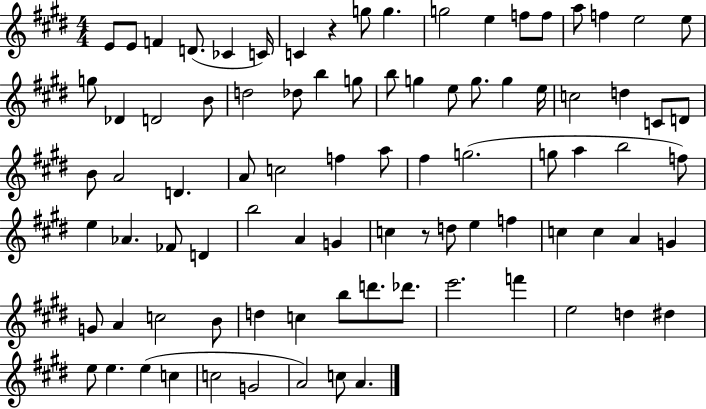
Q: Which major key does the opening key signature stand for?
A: E major